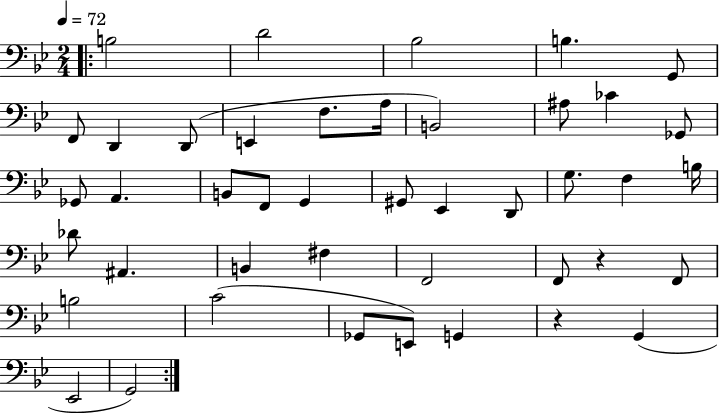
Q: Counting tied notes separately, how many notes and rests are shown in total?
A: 43